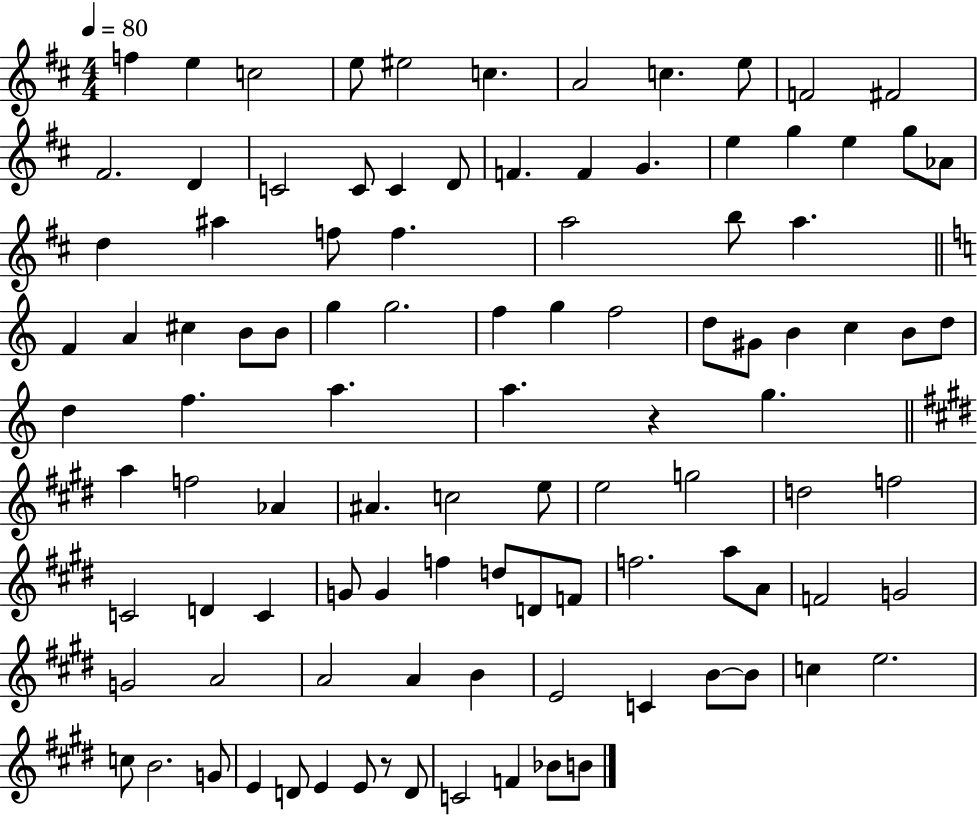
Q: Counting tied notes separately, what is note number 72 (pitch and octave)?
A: F4